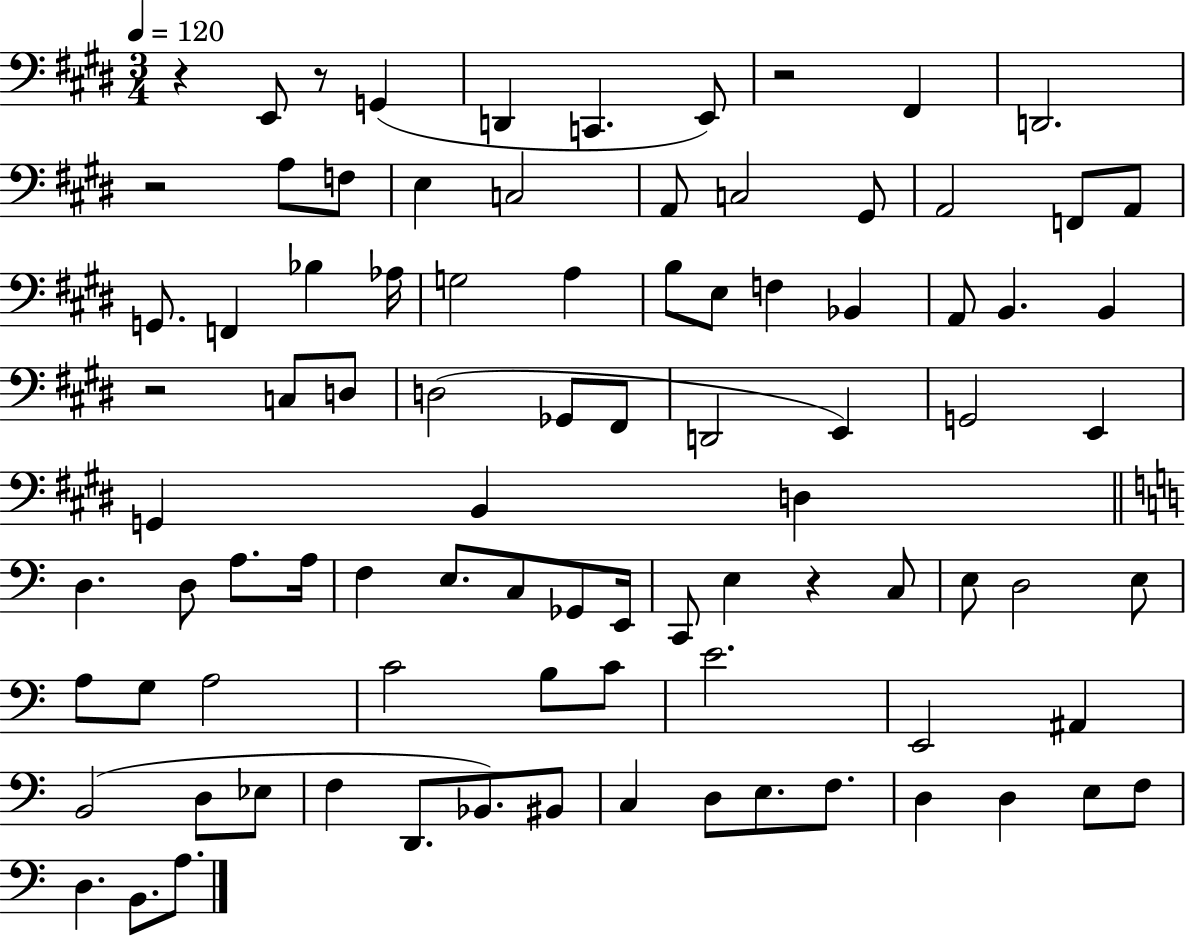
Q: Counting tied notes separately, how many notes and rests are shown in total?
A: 90